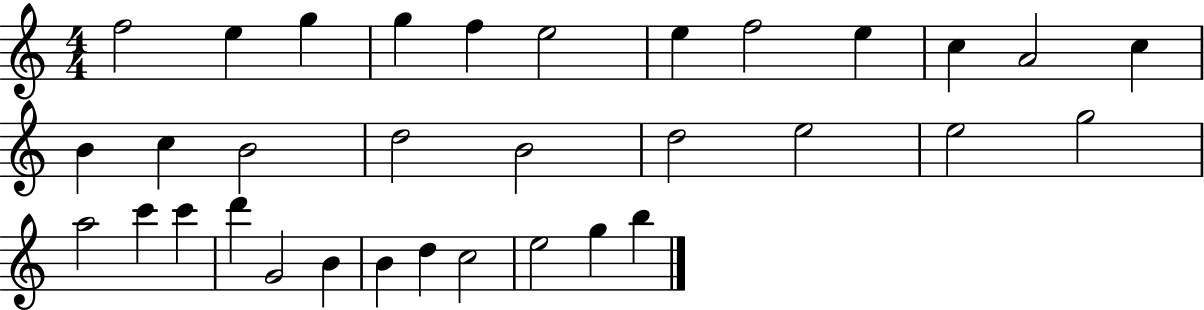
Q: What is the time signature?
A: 4/4